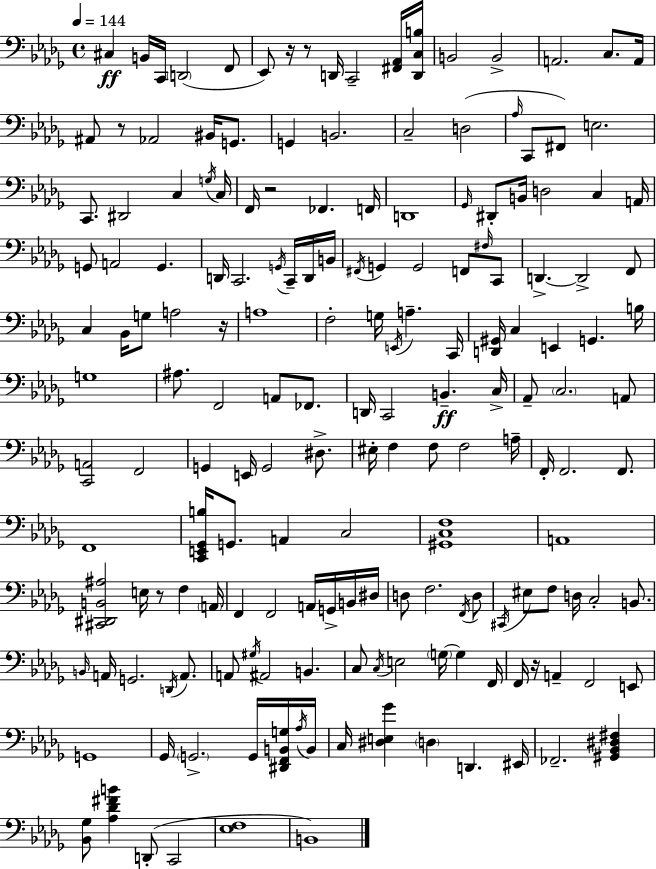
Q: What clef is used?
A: bass